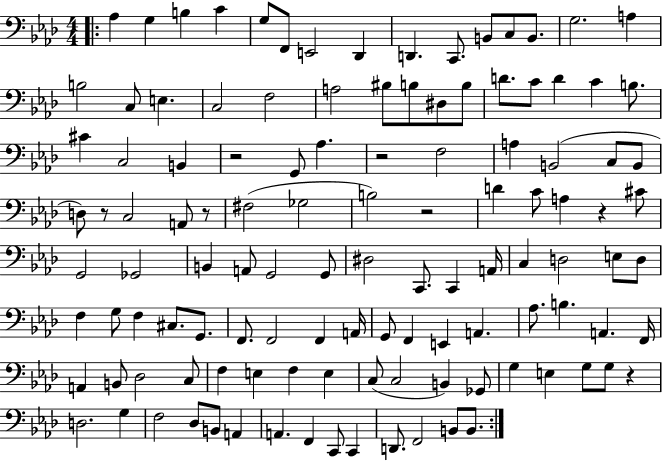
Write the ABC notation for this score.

X:1
T:
M:4/4
L:1/8
K:Ab clef=bass
|: A,2 G,2 =B,2 C2 | G, F,, =E,,4 D,,2 | =D,,3 C,,3/2 =B,, C, =B,,3/2 | G,6 =A,2 |
=B,4 C, =E,3 | C,4 F,4 | =A,4 ^B, =B, ^D, =B, | =D3/2 C =D2 C2 =B,3/2 |
^C2 =C,4 =B,,2 | z4 G,, A,3 | z4 F,4 | =A,2 (=B,,4 C, =B,, |
=D,) z C,4 =A,, z | (^F,4 _G,4 | =B,4) z4 | =D2 C =A,2 z2 ^C |
G,,4 _G,,4 | =B,,2 =A,, G,,4 G,, | ^D,4 C,,3/2 C,,2 =A,,/2 | C,2 =D,4 =E, =D, |
F,2 G, F,2 ^C,3/2 G,,3/2 | F,,3/2 F,,4 F,,2 =A,,/2 | G,, F,,2 =E,,2 =A,,3 | A,3/2 =B,3 =A,,3 F,,/2 |
=A,,2 =B,, D,4 C, | F,2 =E,2 F,2 =E,2 | (C, C,4 =B,,2) _G,, | G,2 =E,2 G, G, z2 |
=D,6 G,2 | F,4 D, =B,, =A,,2 | =A,,3 F,,2 C,, C,,2 | =D,,3/2 F,,4 =B,, =B,,3/2 :|